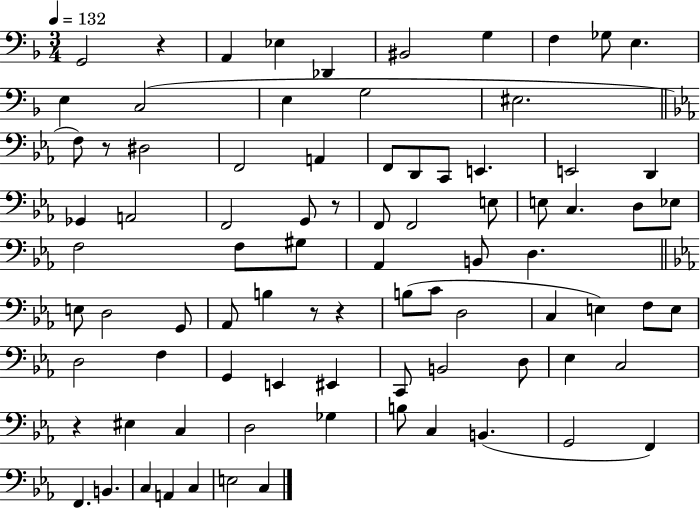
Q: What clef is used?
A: bass